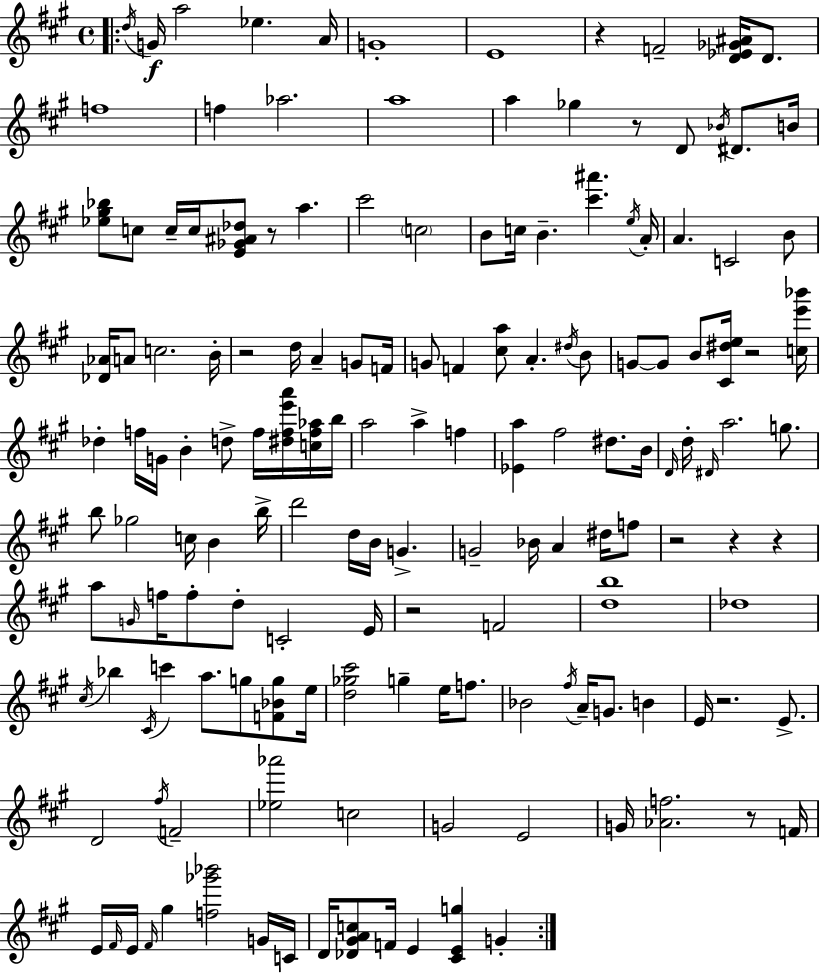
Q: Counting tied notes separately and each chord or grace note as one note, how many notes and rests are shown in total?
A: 155